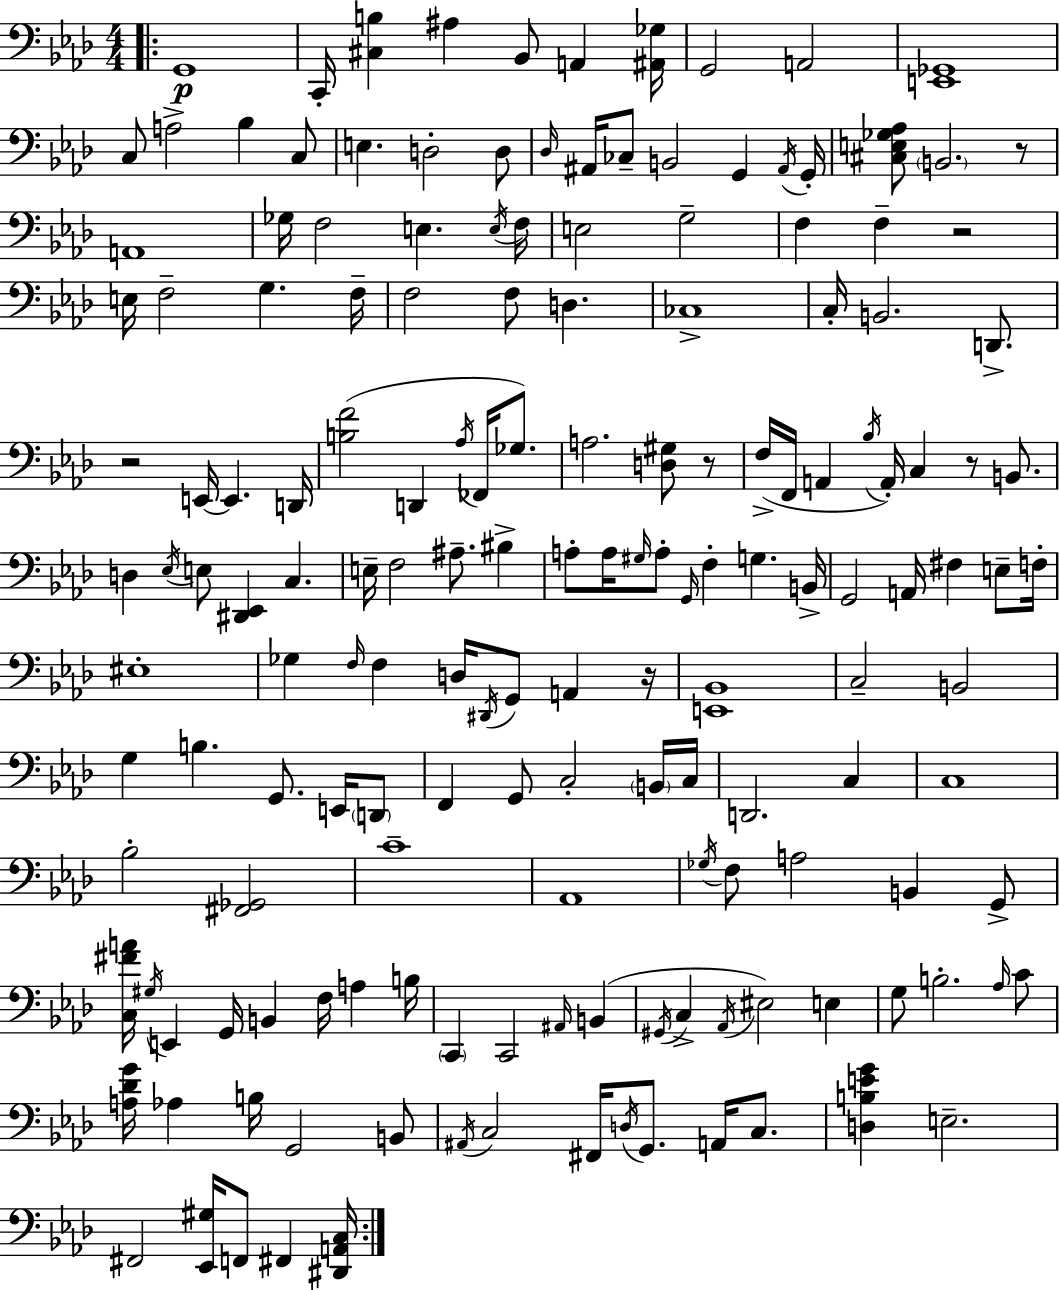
G2/w C2/s [C#3,B3]/q A#3/q Bb2/e A2/q [A#2,Gb3]/s G2/h A2/h [E2,Gb2]/w C3/e A3/h Bb3/q C3/e E3/q. D3/h D3/e {Db3/s} A#2/s Cb3/e B2/h G2/q {A#2/s} G2/s [C#3,E3,Gb3,Ab3]/e B2/h. R/e A2/w Gb3/s F3/h E3/q. {E3/s} F3/s E3/h G3/h F3/q F3/q R/h E3/s F3/h G3/q. F3/s F3/h F3/e D3/q. Cb3/w C3/s B2/h. D2/e. R/h E2/s E2/q. D2/s [B3,F4]/h D2/q {Ab3/s} Fb2/s Gb3/e. A3/h. [D3,G#3]/e R/e F3/s F2/s A2/q {Bb3/s} A2/s C3/q R/e B2/e. D3/q {Eb3/s} E3/e [D#2,Eb2]/q C3/q. E3/s F3/h A#3/e. B#3/q A3/e A3/s {G#3/s} A3/e {G2/s} F3/q G3/q. B2/s G2/h A2/s F#3/q E3/e F3/s E#3/w Gb3/q {F3/s} F3/q D3/s {D#2/s} G2/e A2/q R/s [E2,Bb2]/w C3/h B2/h G3/q B3/q. G2/e. E2/s D2/e F2/q G2/e C3/h B2/s C3/s D2/h. C3/q C3/w Bb3/h [F#2,Gb2]/h C4/w Ab2/w {Gb3/s} F3/e A3/h B2/q G2/e [C3,F#4,A4]/s {G#3/s} E2/q G2/s B2/q F3/s A3/q B3/s C2/q C2/h {A#2/s} B2/q {G#2/s} C3/q {Ab2/s} E#3/h E3/q G3/e B3/h. {Ab3/s} C4/e [A3,Db4,G4]/s Ab3/q B3/s G2/h B2/e {A#2/s} C3/h F#2/s {D3/s} G2/e. A2/s C3/e. [D3,B3,E4,G4]/q E3/h. F#2/h [Eb2,G#3]/s F2/e F#2/q [D#2,A2,C3]/s